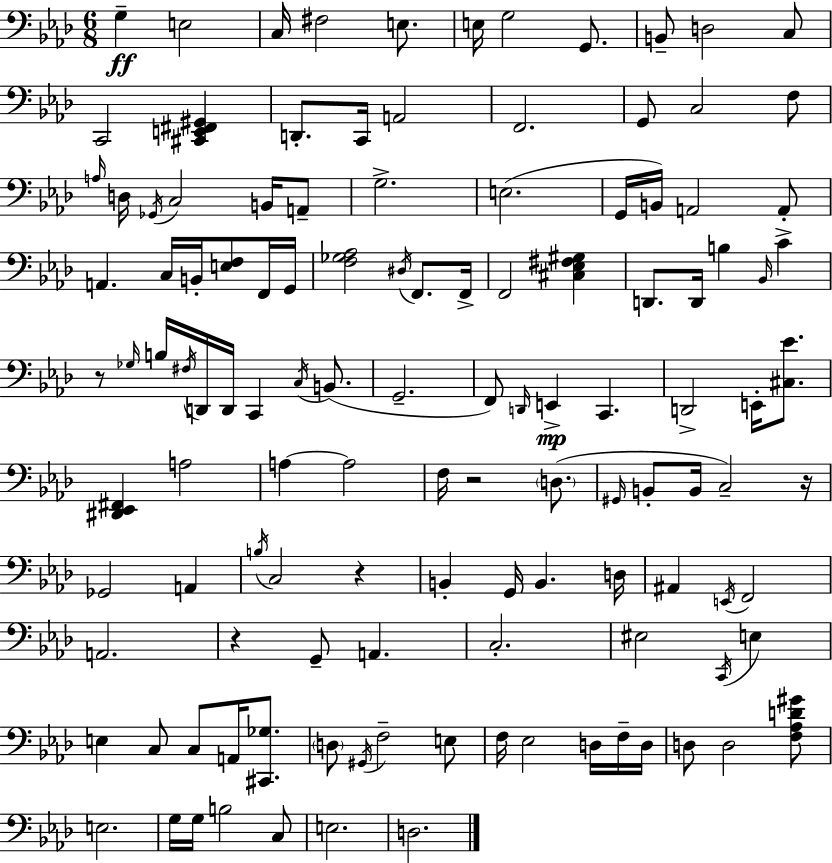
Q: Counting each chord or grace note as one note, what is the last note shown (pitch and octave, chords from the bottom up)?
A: D3